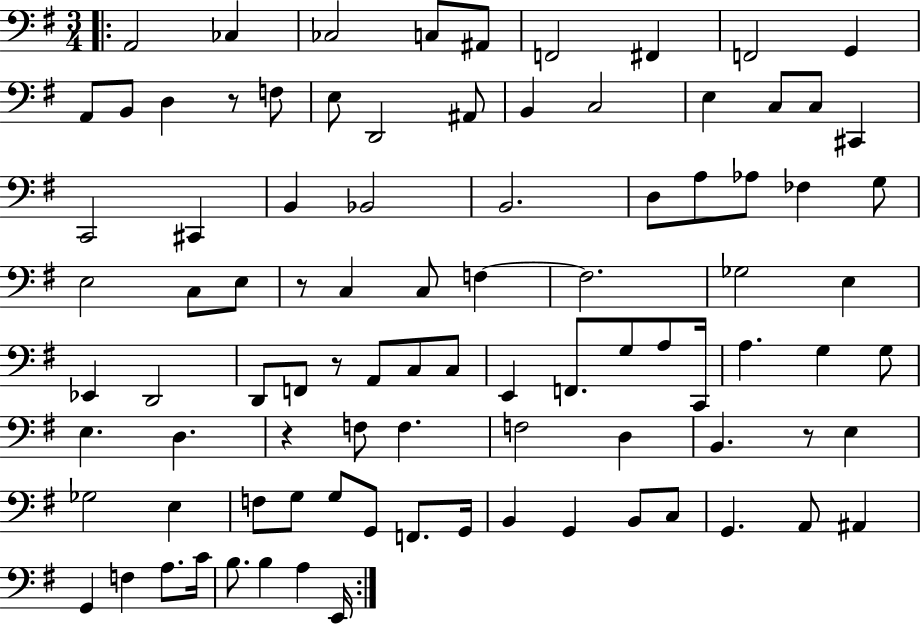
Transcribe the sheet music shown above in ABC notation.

X:1
T:
M:3/4
L:1/8
K:G clef=bass
|: A,,4 _C,2 | _C,4 =C, ^A,, | =F,,4 ^F,,2 | =F,,4 G,,2 |
A,, B,, D,2 z =F, | E, D,,4 ^A,, | B,,2 C,4 | E,2 C, C, ^C,,2 |
C,,4 ^C,,2 | B,,2 _B,,4 | B,,6 | D, A, _A, _F,2 G, |
E,4 C, E, | z C,2 C, =F,2- | =F,6 | _G,4 E,2 |
_E,,2 D,,4 | D,, =F,, z A,, C, C, | E,,2 =F,,3/2 G, A, C,,/2 | A,3 G,2 G, |
E,3 D,3 | z2 =F, =F,3 | =F,4 D,2 | B,,3 z E,2 |
_G,4 E,2 | =F, G, G, G,, =F,,3/2 G,,/2 | B,,2 G,,2 B,, C, | G,,3 A,, ^A,,2 |
G,,2 =F,2 A,3/2 C/2 | B,3/2 B,2 A,2 E,,/2 :|